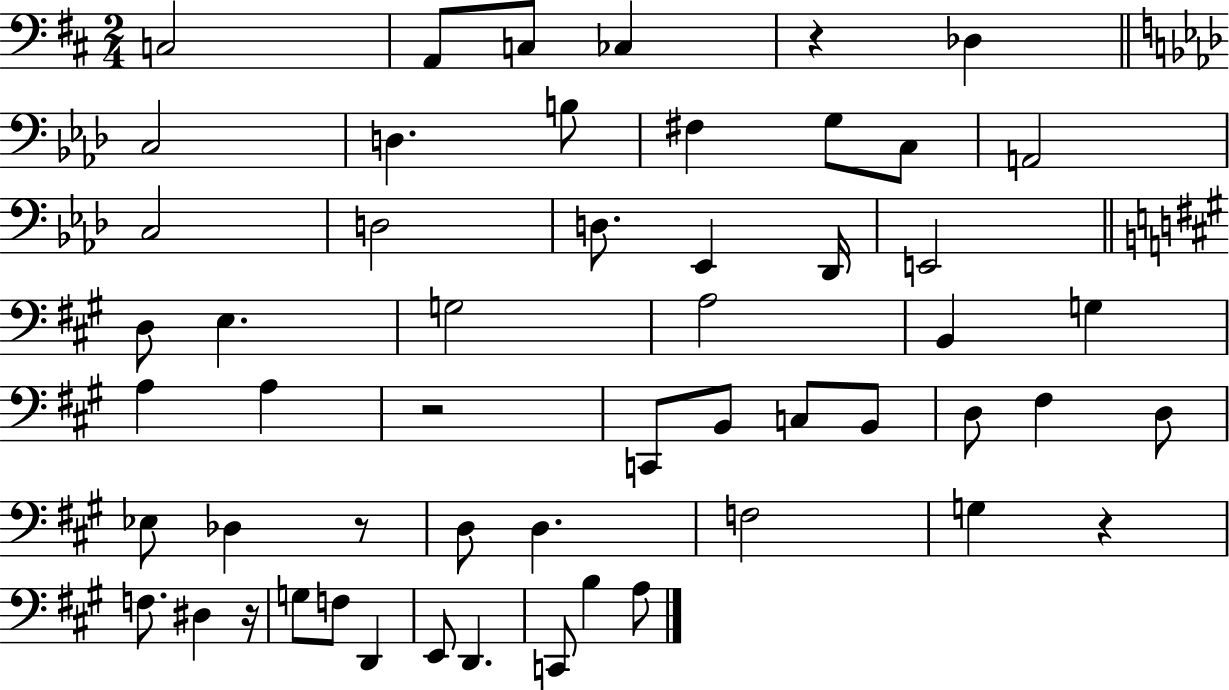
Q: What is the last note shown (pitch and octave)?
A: A3